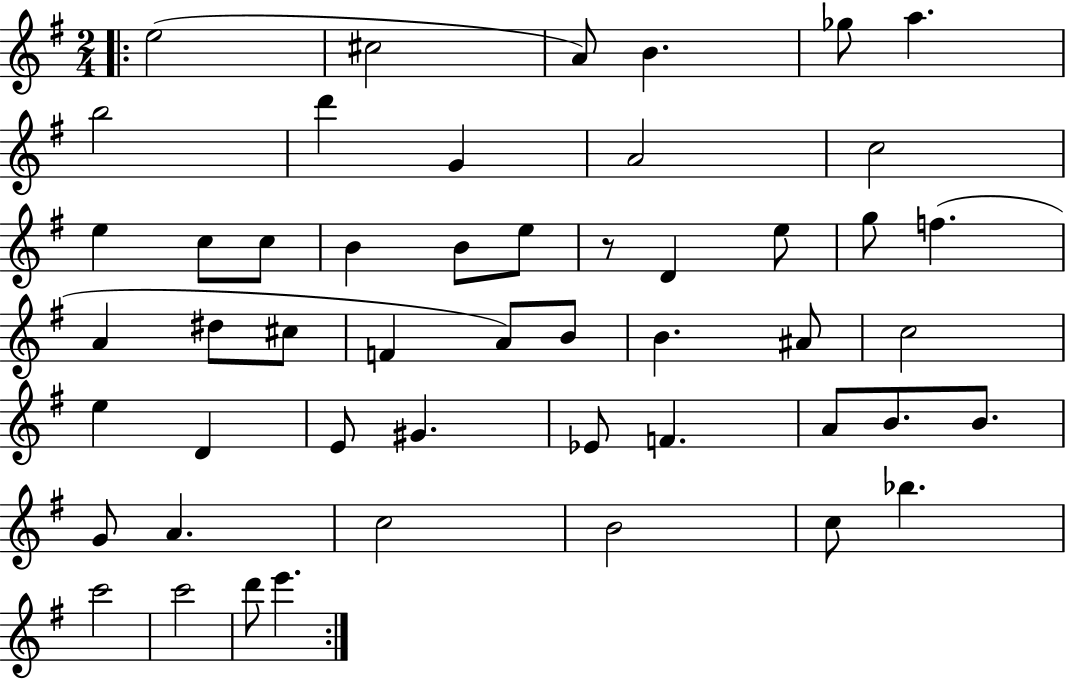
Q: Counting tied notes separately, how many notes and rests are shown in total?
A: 50